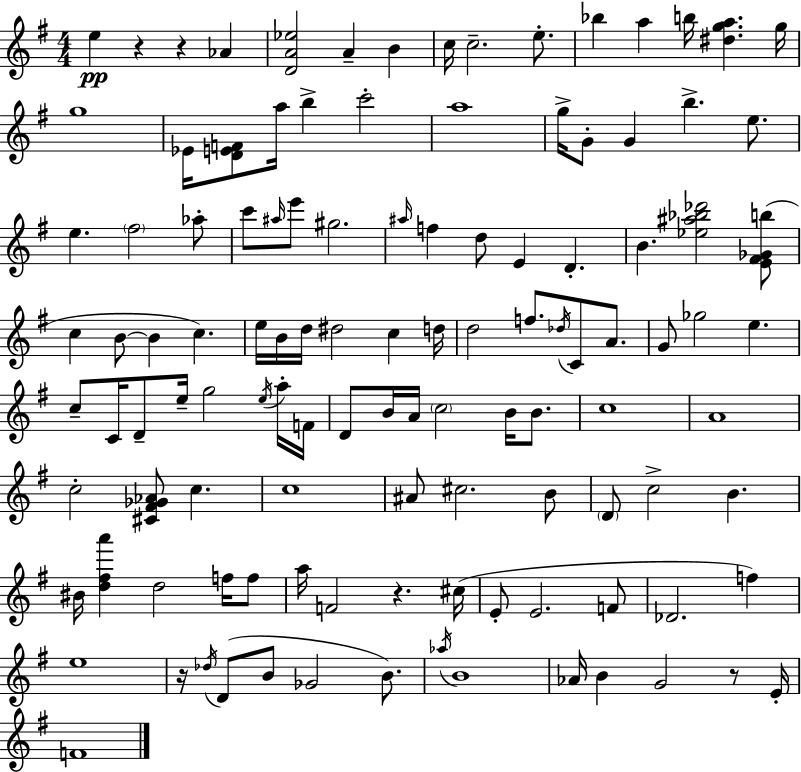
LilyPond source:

{
  \clef treble
  \numericTimeSignature
  \time 4/4
  \key g \major
  e''4\pp r4 r4 aes'4 | <d' a' ees''>2 a'4-- b'4 | c''16 c''2.-- e''8.-. | bes''4 a''4 b''16 <dis'' g'' a''>4. g''16 | \break g''1 | ees'16 <d' e' f'>8 a''16 b''4-> c'''2-. | a''1 | g''16-> g'8-. g'4 b''4.-> e''8. | \break e''4. \parenthesize fis''2 aes''8-. | c'''8 \grace { ais''16 } e'''8 gis''2. | \grace { ais''16 } f''4 d''8 e'4 d'4.-. | b'4. <ees'' ais'' bes'' des'''>2 <e' fis' ges' b''>8( | \break c''4 b'8~ b'4 c''4.) | e''16 b'16 d''16 dis''2 c''4 d''16 | d''2 f''8. \acciaccatura { des''16 } c'8 a'8. | g'8 ges''2 e''4. | \break c''8-- c'16 d'8-- e''16-- g''2 \acciaccatura { e''16 } a''16-. f'16 | d'8 b'16 a'16 \parenthesize c''2 b'16 b'8. | c''1 | a'1 | \break c''2-. <cis' fis' ges' aes'>8 c''4. | c''1 | ais'8 cis''2. b'8 | \parenthesize d'8 c''2-> b'4. | \break bis'16 <d'' fis'' a'''>4 d''2 f''16 f''8 | a''16 f'2 r4. cis''16( | e'8-. e'2. f'8 | des'2. f''4) | \break e''1 | r16 \acciaccatura { des''16 }( d'8 b'8 ges'2 b'8.) | \acciaccatura { aes''16 } b'1 | aes'16 b'4 g'2 r8 e'16-. | \break f'1 | \bar "|."
}